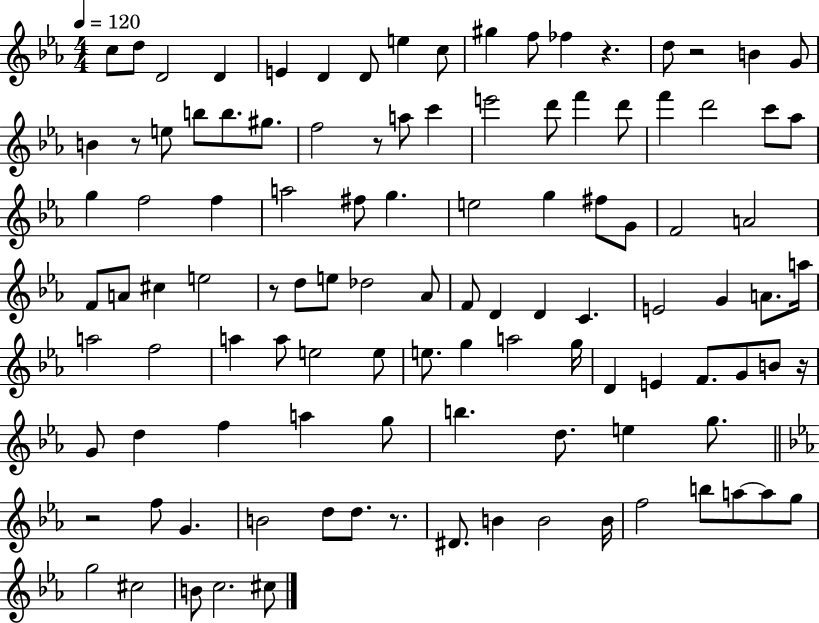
C5/e D5/e D4/h D4/q E4/q D4/q D4/e E5/q C5/e G#5/q F5/e Fb5/q R/q. D5/e R/h B4/q G4/e B4/q R/e E5/e B5/e B5/e. G#5/e. F5/h R/e A5/e C6/q E6/h D6/e F6/q D6/e F6/q D6/h C6/e Ab5/e G5/q F5/h F5/q A5/h F#5/e G5/q. E5/h G5/q F#5/e G4/e F4/h A4/h F4/e A4/e C#5/q E5/h R/e D5/e E5/e Db5/h Ab4/e F4/e D4/q D4/q C4/q. E4/h G4/q A4/e. A5/s A5/h F5/h A5/q A5/e E5/h E5/e E5/e. G5/q A5/h G5/s D4/q E4/q F4/e. G4/e B4/e R/s G4/e D5/q F5/q A5/q G5/e B5/q. D5/e. E5/q G5/e. R/h F5/e G4/q. B4/h D5/e D5/e. R/e. D#4/e. B4/q B4/h B4/s F5/h B5/e A5/e A5/e G5/e G5/h C#5/h B4/e C5/h. C#5/e